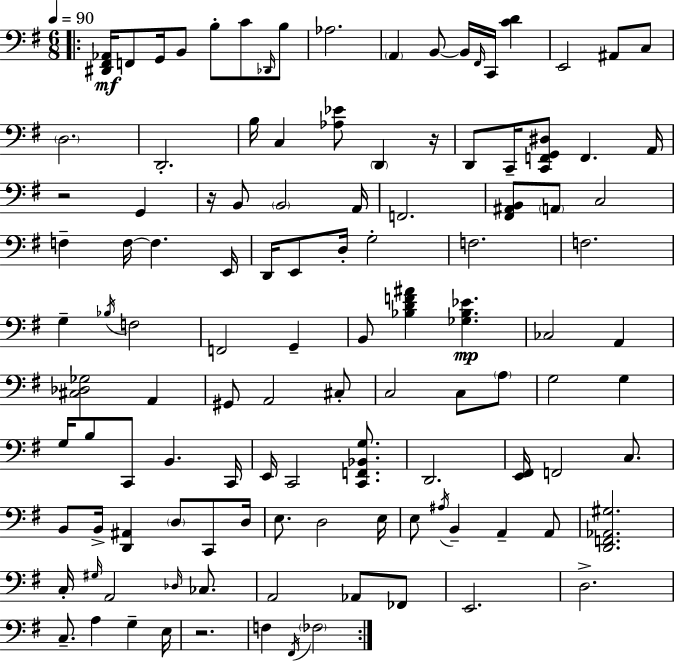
{
  \clef bass
  \numericTimeSignature
  \time 6/8
  \key g \major
  \tempo 4 = 90
  \repeat volta 2 { \bar ".|:" <dis, fis, aes,>16\mf f,8 g,16 b,8 b8-. c'8 \grace { des,16 } b8 | aes2. | \parenthesize a,4 b,8~ b,16 \grace { fis,16 } c,16 <c' d'>4 | e,2 ais,8 c8 | \break \parenthesize d2. | d,2.-. | b16 c4 <aes ees'>8 \parenthesize d,4 r16 | d,8 c,16-- <c, f, g, dis>8 f,4. a,16 | \break r2 g,4 | r16 b,8 \parenthesize b,2 a,16 | f,2. | <fis, ais, b,>8 \parenthesize a,8 c2 | \break f4-- f16~ f4. e,16 | d,16 e,8 d16-. g2-. | f2. | f2. | \break g4-- \acciaccatura { bes16 } f2 | f,2 g,4-- | b,8 <bes d' f' ais'>4 <ges bes ees'>4.\mp | ces2 a,4 | \break <cis des ges>2 a,4 | gis,8 a,2 cis8-. | c2 c8 \parenthesize a8 | g2 g4 | \break g16 b8 c,8 b,4. c,16 | e,16 c,2 <c, f, bes, g>8. | d,2. | <e, fis,>16 f,2 c8. | \break b,8 b,16-> <d, ais,>4 \parenthesize d8 c,8 d16 | e8. d2 e16 | e8 \acciaccatura { ais16 } b,4-- a,4-- a,8 | <d, f, aes, gis>2. | \break c16-. \grace { gis16 } a,2 \grace { des16 } ces8. | a,2 aes,8 fes,8 | e,2. | d2.-> | \break c8.-- a4 g4-- e16 | r2. | f4 \acciaccatura { fis,16 } \parenthesize fes2 | }
}